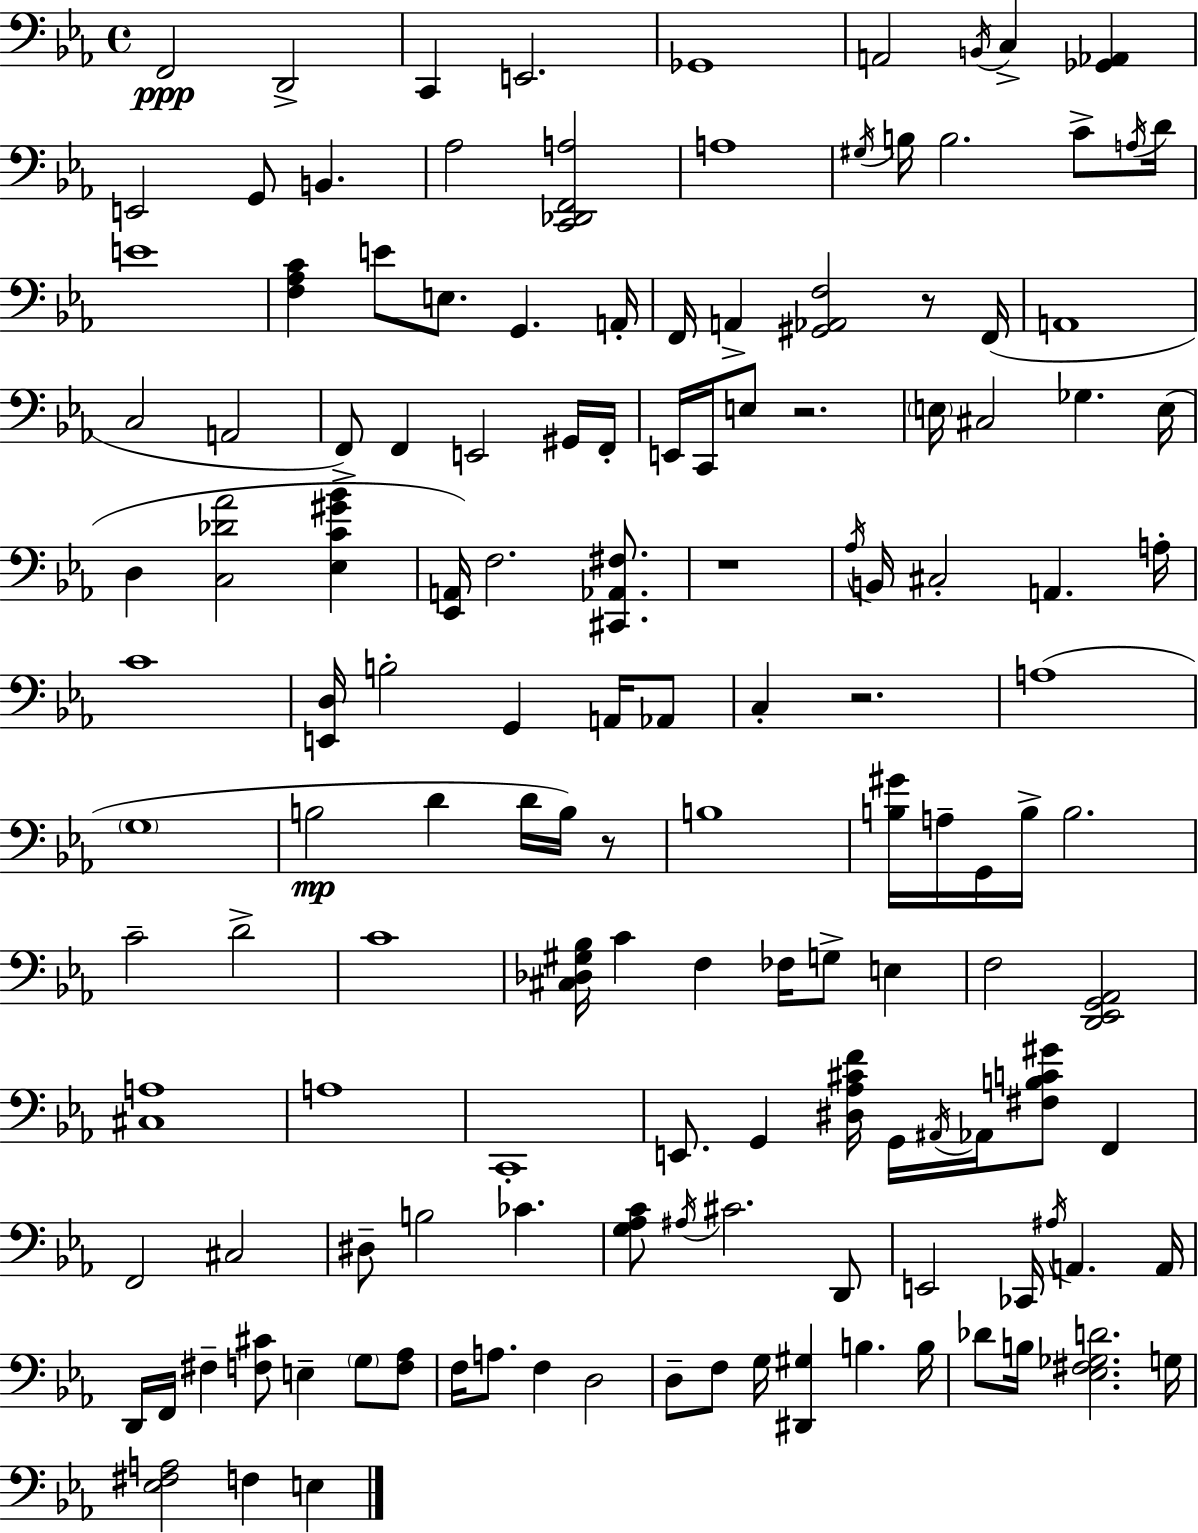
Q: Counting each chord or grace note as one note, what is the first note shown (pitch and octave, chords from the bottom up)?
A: F2